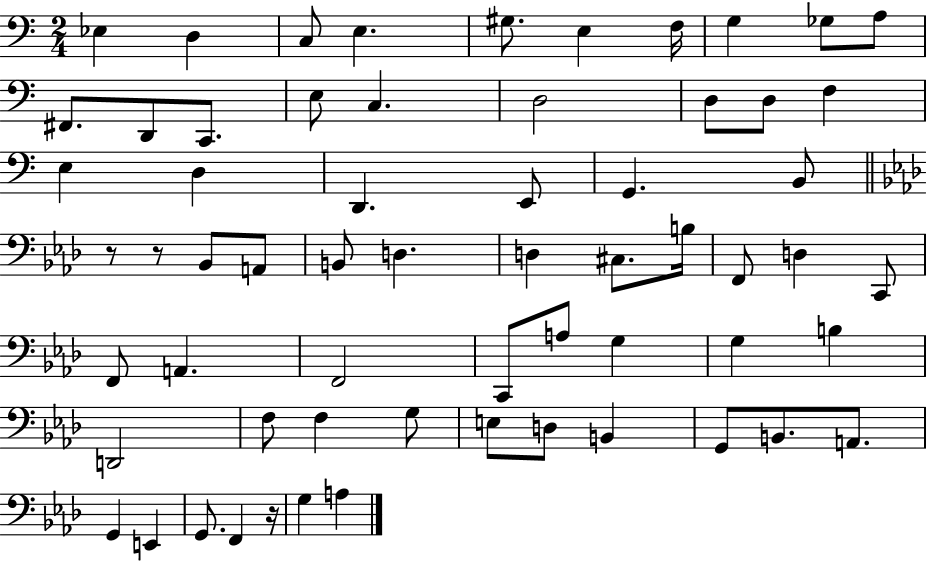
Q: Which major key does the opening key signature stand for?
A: C major